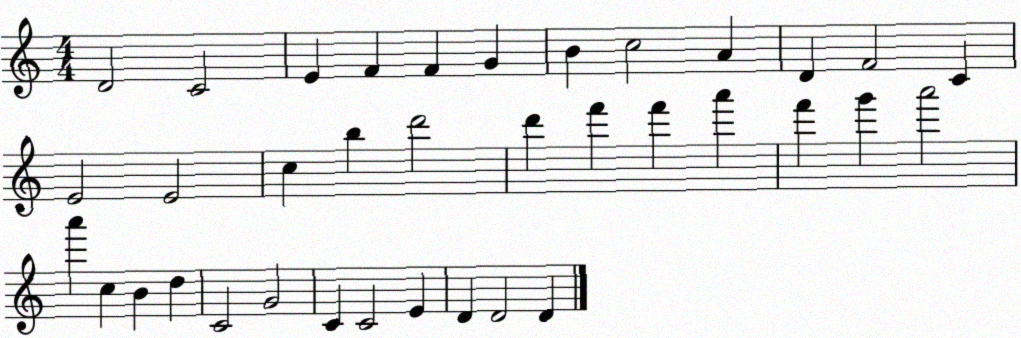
X:1
T:
M:4/4
L:1/8
K:C
D4 C4 | E2 F2 F2 G2 | B2 c4 A2 | D2 F4 C2 |
E4 E4 | c2 b2 d'4 | d'2 f'2 f'2 a'2 | f'2 g'2 a'4 |
a'2 c2 B2 d2 | C4 G4 | C2 C4 E2 | D2 D4 D2 |]